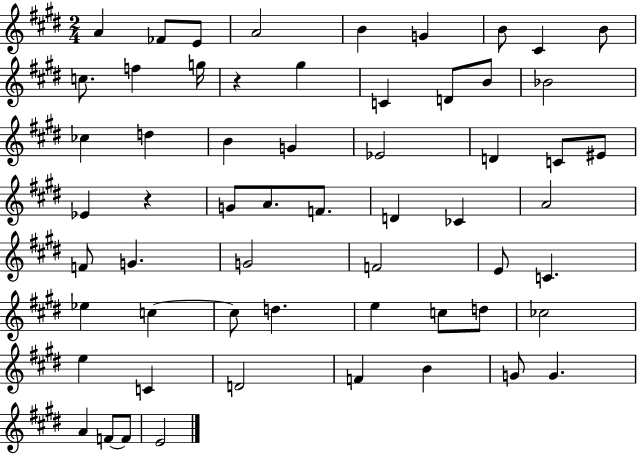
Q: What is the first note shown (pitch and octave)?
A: A4